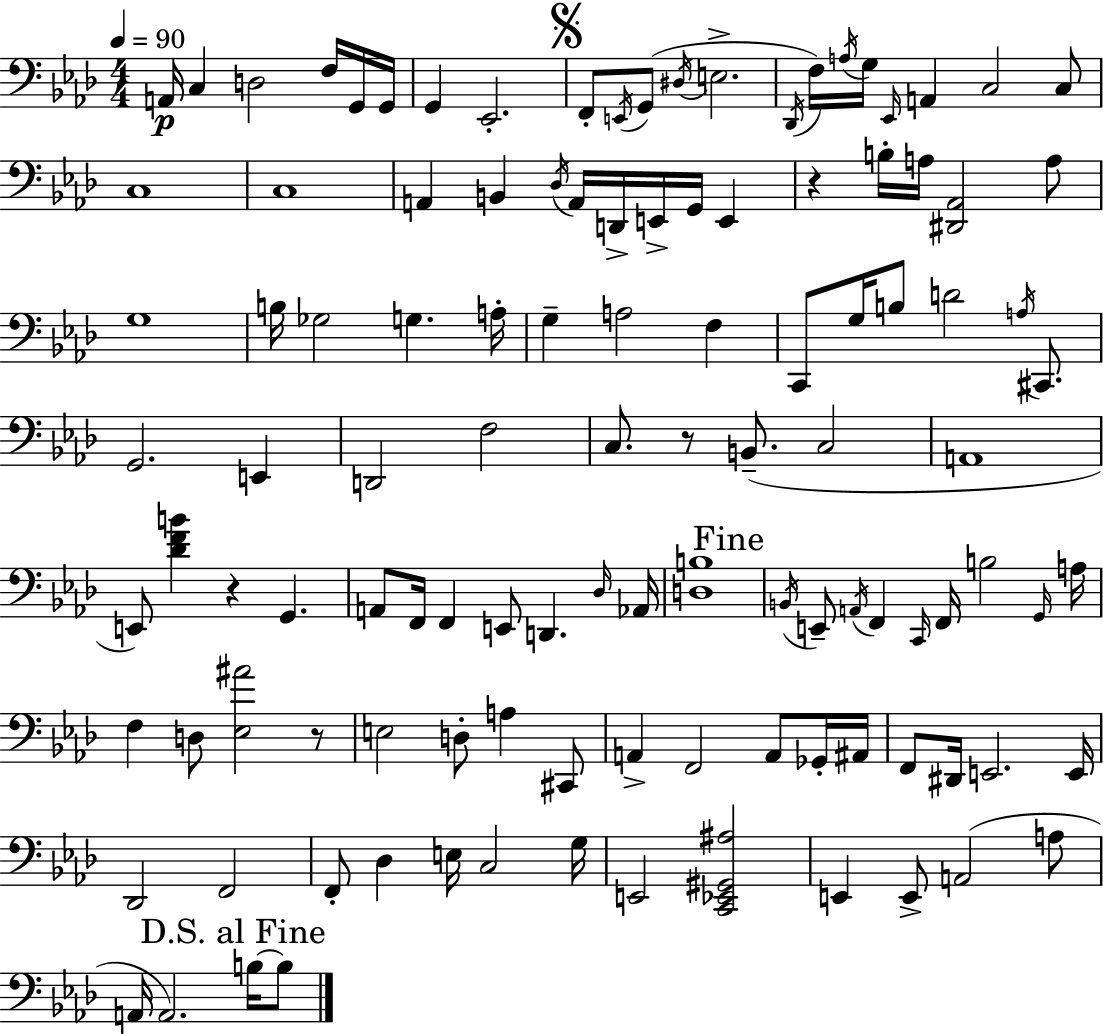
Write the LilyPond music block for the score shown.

{
  \clef bass
  \numericTimeSignature
  \time 4/4
  \key f \minor
  \tempo 4 = 90
  a,16\p c4 d2 f16 g,16 g,16 | g,4 ees,2.-. | \mark \markup { \musicglyph "scripts.segno" } f,8-. \acciaccatura { e,16 }( g,8 \acciaccatura { dis16 } e2.-> | \acciaccatura { des,16 }) f16 \acciaccatura { a16 } g16 \grace { ees,16 } a,4 c2 c8 | \break c1 | c1 | a,4 b,4 \acciaccatura { des16 } a,16 d,16-> e,16-> g,16 e,4 | r4 b16-. a16 <dis, aes,>2 a8 | \break g1 | b16 ges2 g4. a16-. | g4-- a2 f4 | c,8 g16 b8 d'2 \acciaccatura { a16 } cis,8. | \break g,2. e,4 | d,2 f2 | c8. r8 b,8.--( c2 | a,1 | \break e,8) <des' f' b'>4 r4 g,4. | a,8 f,16 f,4 e,8 d,4. \grace { des16 } aes,16 | <d b>1 | \once \override Score.RehearsalMark.break-visibility = #begin-of-line-invisible \once \override Score.RehearsalMark.self-alignment-X = #RIGHT \mark "Fine" \acciaccatura { b,16 } e,8-- \acciaccatura { a,16 } f,4 \grace { c,16 } f,16 b2 \grace { g,16 } a16 | \break f4 d8 <ees ais'>2 r8 | e2 d8-. a4 cis,8 | a,4-> f,2 a,8 ges,16-. ais,16 | f,8 dis,16 e,2. e,16 | \break des,2 f,2 | f,8-. des4 e16 c2 g16 | e,2 <c, ees, gis, ais>2 | e,4 e,8-> a,2( a8 | \break a,16 a,2.) b16~ b8 | \once \override Score.RehearsalMark.break-visibility = #begin-of-line-invisible \once \override Score.RehearsalMark.self-alignment-X = #RIGHT \mark "D.S. al Fine" \bar "|."
}